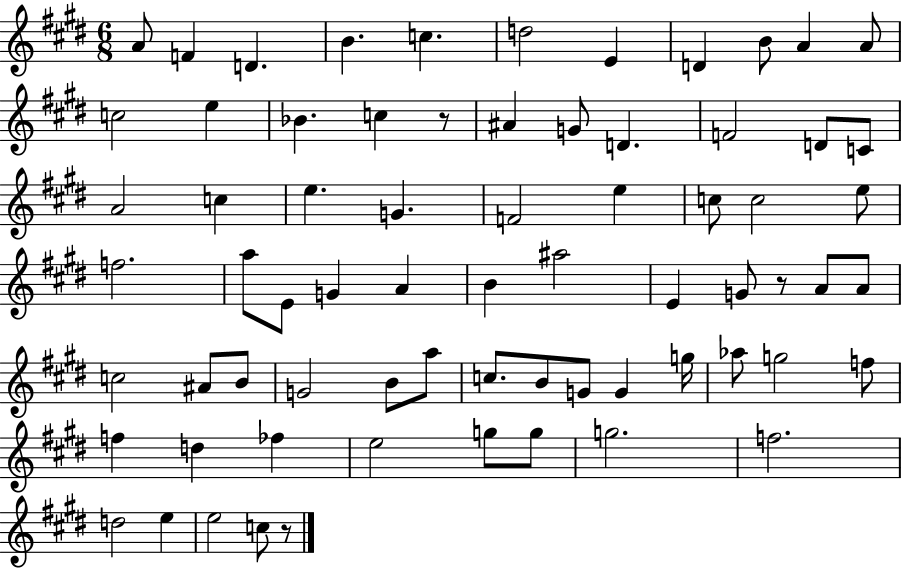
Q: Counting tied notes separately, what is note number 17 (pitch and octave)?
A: G4